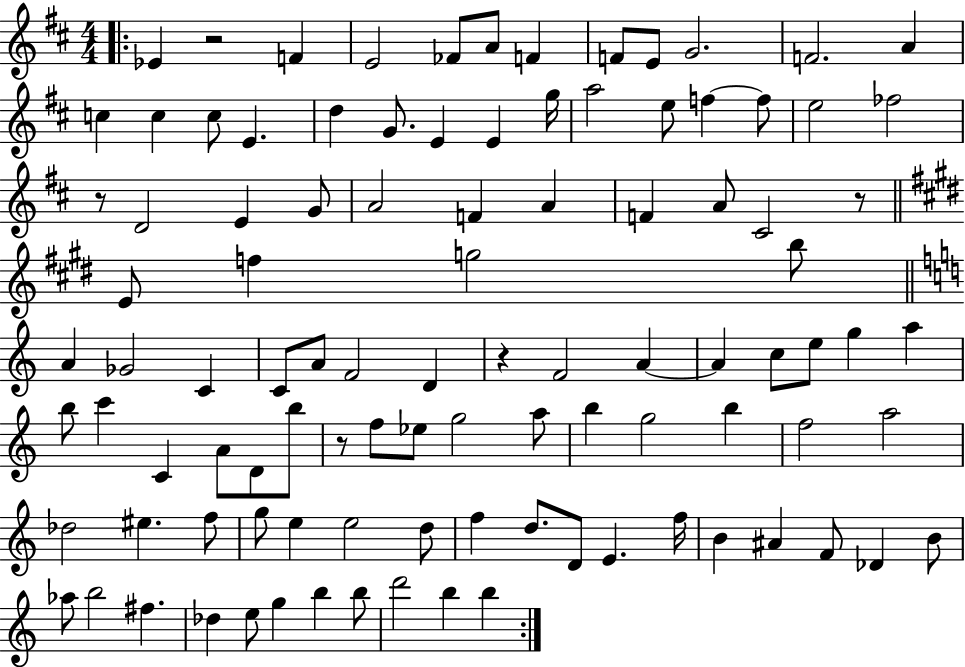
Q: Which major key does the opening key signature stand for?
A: D major